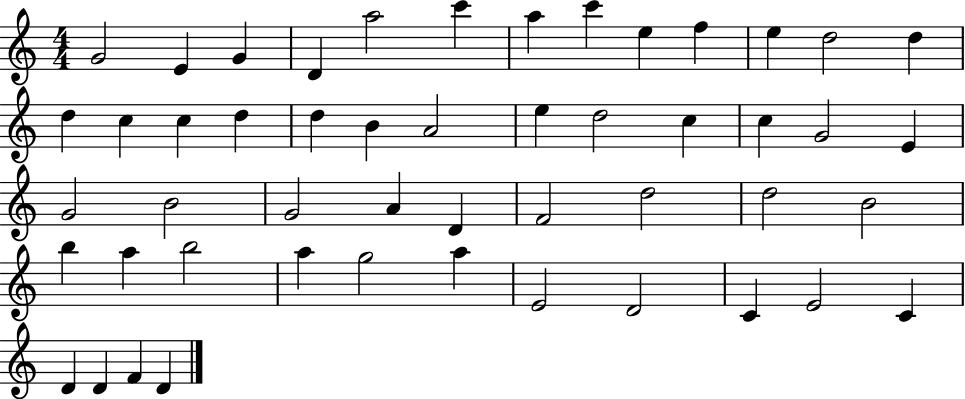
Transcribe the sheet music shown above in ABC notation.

X:1
T:
M:4/4
L:1/8
K:C
G4 E2 G2 | D2 a4 c'2 | a2 c'2 e2 f2 | e2 d4 d2 |
d2 c2 c2 d2 | d2 B2 A4 | e2 d4 c2 | c2 G4 E2 |
G4 B4 | G4 A2 D2 | F4 d4 | d4 B4 |
b2 a2 b4 | a2 g4 a2 | E4 D4 | C2 E4 C2 |
D2 D2 F2 D2 |]